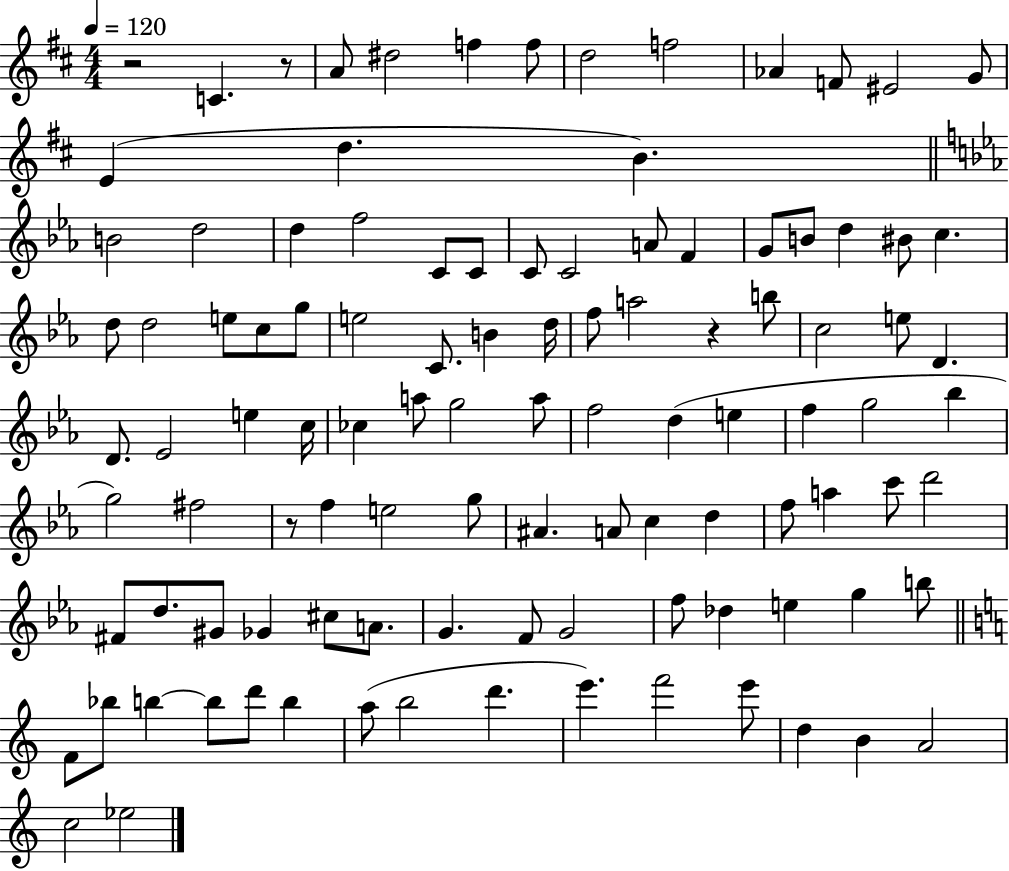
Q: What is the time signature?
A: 4/4